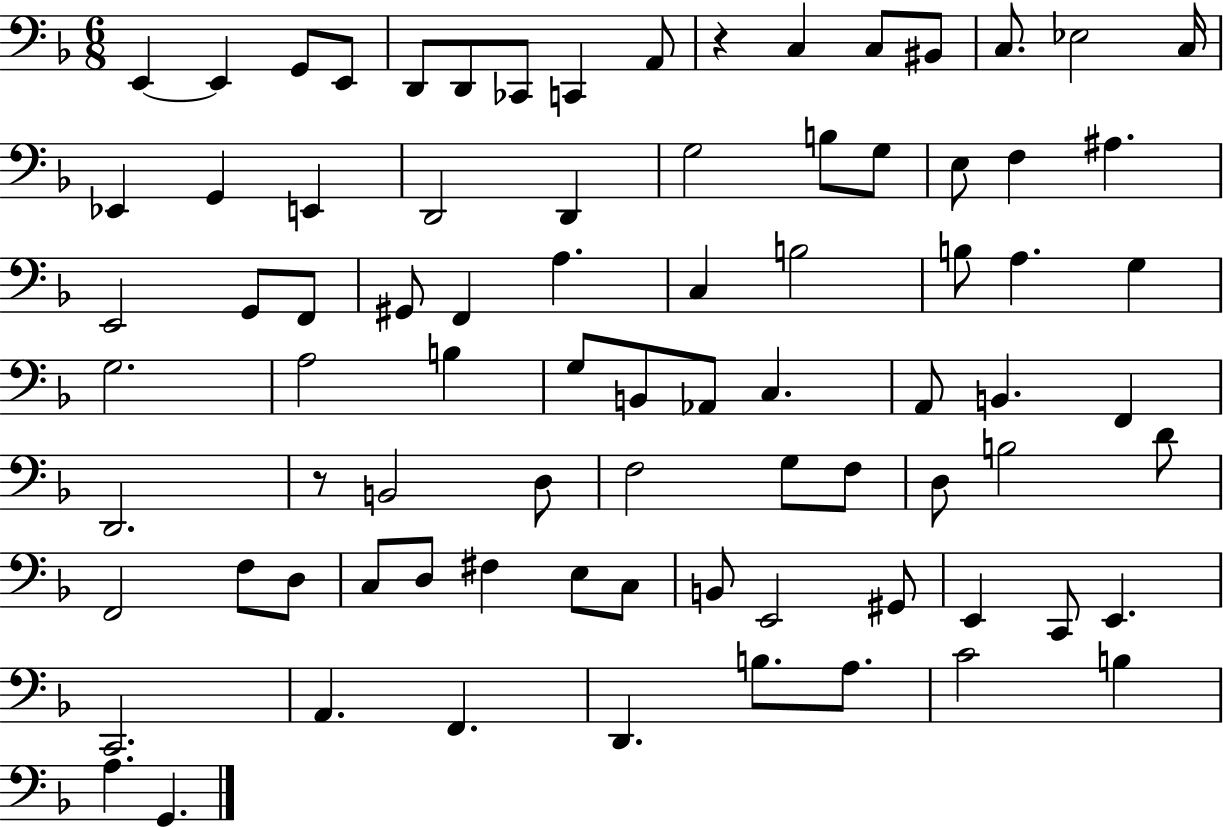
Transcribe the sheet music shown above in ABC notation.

X:1
T:
M:6/8
L:1/8
K:F clef=bass
E,,2- E,,2 G,, E,, | D,, D,, _C,, =C,,2 A,, | z2 C,2 C, ^B,, | C,3/2 _E,4 C,/2 |
_E,,2 G,,2 =E,,2 | D,,4 D,,2 | G,4 =B, G, | E, F,2 ^A,3 |
E,,4 G,, F,, | ^G,, F,,2 A,3 | C,2 =B,4 | =B, A,3 G,2 |
G,6 | A,4 =B,2 | G, =B,, _A,, C,3 | A,, =B,,3 F,,2 |
D,,6 | z =B,,4 D, | F,4 G, F, | D, =B,4 D |
F,,4 F, D, | C, D, ^F,2 E, C, | =B,, E,,4 ^G,, | E,,2 C,, E,,3 |
C,,6 | A,,3 F,,3 | D,,3 =B,3/2 A,3/2 | C4 =B,2 |
A,3 G,,3 |]